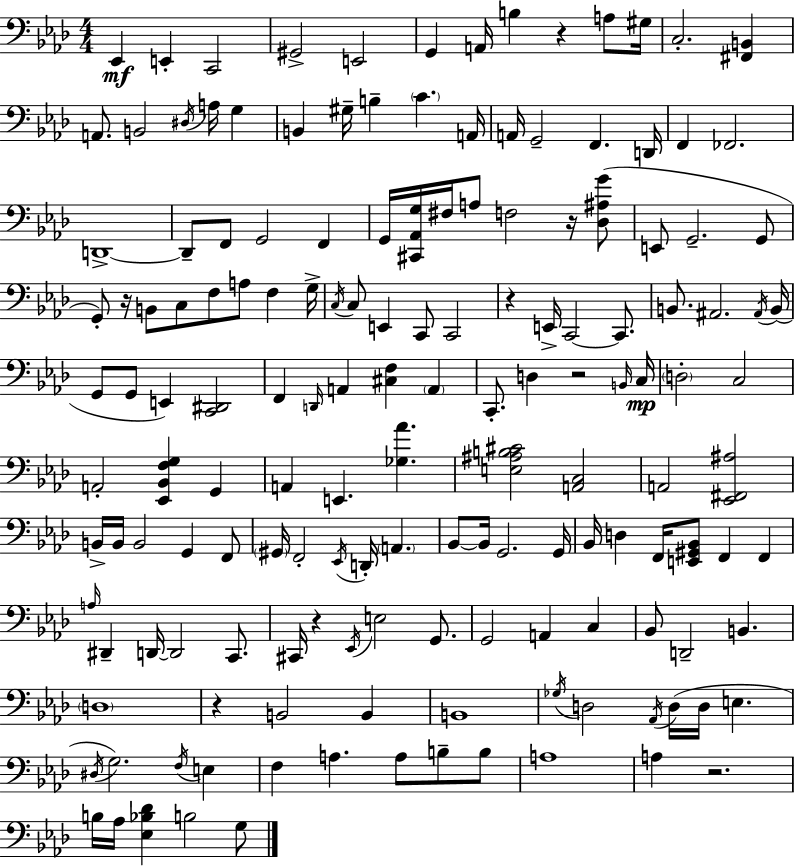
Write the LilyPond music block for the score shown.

{
  \clef bass
  \numericTimeSignature
  \time 4/4
  \key f \minor
  ees,4\mf e,4-. c,2 | gis,2-> e,2 | g,4 a,16 b4 r4 a8 gis16 | c2.-. <fis, b,>4 | \break a,8. b,2 \acciaccatura { dis16 } a16 g4 | b,4 gis16-- b4-- \parenthesize c'4. a,16 | a,16 g,2-- f,4. d,16 | f,4 fes,2. | \break d,1->~ | d,8-- f,8 g,2 f,4 | g,16 <cis, aes, g>16 fis16 a8 f2 r16 <des ais g'>8( | e,8 g,2.-- g,8 | \break g,8-.) r16 b,8 c8 f8 a8 f4 g16-> | \acciaccatura { c16 } c8 e,4 c,8 c,2 | r4 e,16-> c,2~ c,8. | b,8. ais,2. \acciaccatura { ais,16 }( b,16 | \break g,8 g,8 e,4) <c, dis,>2 | f,4 \grace { d,16 } a,4 <cis f>4 \parenthesize a,4 | c,8.-. d4 r2 \grace { b,16 }\mp c16 | \parenthesize d2-. c2 | \break a,2-. <ees, bes, f g>4 g,4 | a,4 e,4. <ges aes'>4. | <e ais b cis'>2 <a, c>2 | a,2 <ees, fis, ais>2 | \break b,16-> b,16 b,2 g,4 f,8 | \parenthesize gis,16 f,2-. \acciaccatura { ees,16 } d,16-. \parenthesize a,4. | bes,8~ bes,16 g,2. g,16 | bes,16 d4 f,16 <e, gis, bes,>8 f,4 f,4 | \break \grace { a16 } dis,4-- d,16~ d,2 c,8. | cis,16 r4 \acciaccatura { ees,16 } e2 g,8. | g,2 a,4 c4 | bes,8 d,2-- b,4. | \break \parenthesize d1 | r4 b,2 b,4 | b,1 | \acciaccatura { ges16 } d2 \acciaccatura { aes,16 } d16( d16 e4. | \break \acciaccatura { dis16 }) g2. \acciaccatura { f16 } e4 | f4 a4. a8 b8-- b8 | a1 | a4 r2. | \break b16 aes16 <ees bes des'>4 b2 g8 | \bar "|."
}